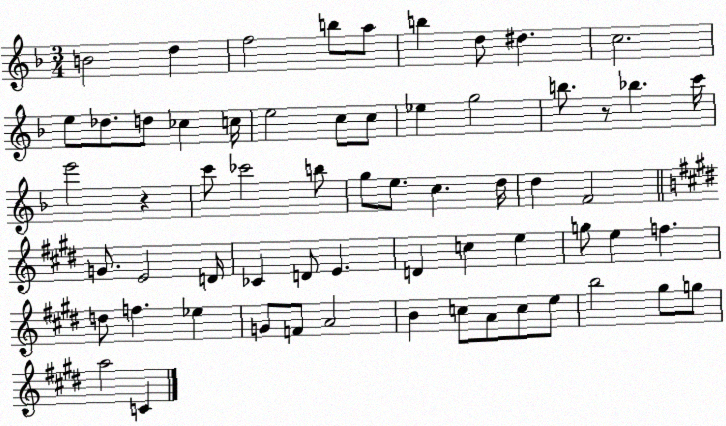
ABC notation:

X:1
T:
M:3/4
L:1/8
K:F
=B4 d2 | f4 =b a | =b2 d ^d3 | c6 |
e _d3/2 =d _c2 =c/2 | e4 c c | _e2 g4 | =b3/2 z _b3 c'/2 |
e'4 z2 | c' _c'4 =b | g e3/2 c3 d/2 | d2 F4 ||
K:E
=G3/2 E4 =D/2 | _C2 =D E3 | =D2 =c2 e2 | =g e2 =f3 |
=d =f3 _e2 | =G =F A4 | B2 =c A =c e | b4 g =g |
a4 =C2 |]